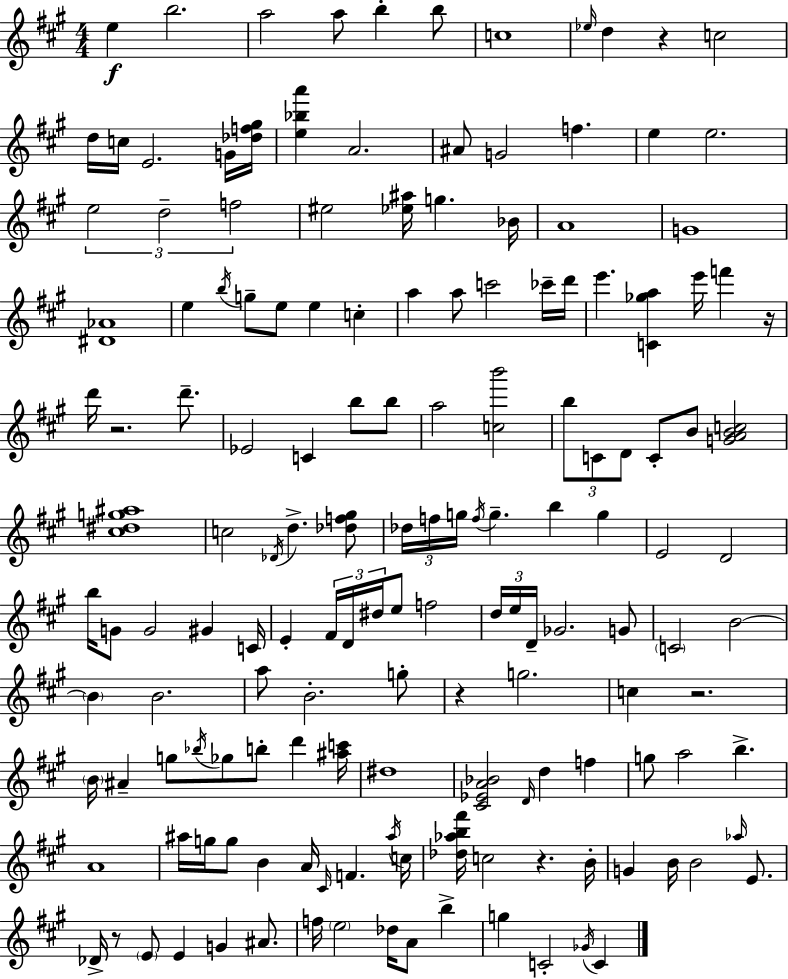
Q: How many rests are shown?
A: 7